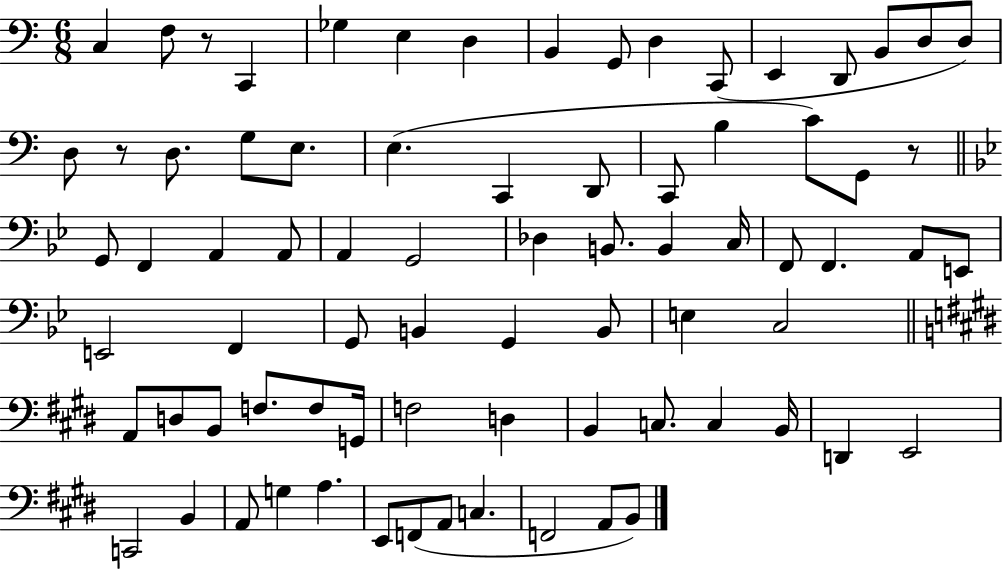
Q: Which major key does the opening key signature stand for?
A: C major